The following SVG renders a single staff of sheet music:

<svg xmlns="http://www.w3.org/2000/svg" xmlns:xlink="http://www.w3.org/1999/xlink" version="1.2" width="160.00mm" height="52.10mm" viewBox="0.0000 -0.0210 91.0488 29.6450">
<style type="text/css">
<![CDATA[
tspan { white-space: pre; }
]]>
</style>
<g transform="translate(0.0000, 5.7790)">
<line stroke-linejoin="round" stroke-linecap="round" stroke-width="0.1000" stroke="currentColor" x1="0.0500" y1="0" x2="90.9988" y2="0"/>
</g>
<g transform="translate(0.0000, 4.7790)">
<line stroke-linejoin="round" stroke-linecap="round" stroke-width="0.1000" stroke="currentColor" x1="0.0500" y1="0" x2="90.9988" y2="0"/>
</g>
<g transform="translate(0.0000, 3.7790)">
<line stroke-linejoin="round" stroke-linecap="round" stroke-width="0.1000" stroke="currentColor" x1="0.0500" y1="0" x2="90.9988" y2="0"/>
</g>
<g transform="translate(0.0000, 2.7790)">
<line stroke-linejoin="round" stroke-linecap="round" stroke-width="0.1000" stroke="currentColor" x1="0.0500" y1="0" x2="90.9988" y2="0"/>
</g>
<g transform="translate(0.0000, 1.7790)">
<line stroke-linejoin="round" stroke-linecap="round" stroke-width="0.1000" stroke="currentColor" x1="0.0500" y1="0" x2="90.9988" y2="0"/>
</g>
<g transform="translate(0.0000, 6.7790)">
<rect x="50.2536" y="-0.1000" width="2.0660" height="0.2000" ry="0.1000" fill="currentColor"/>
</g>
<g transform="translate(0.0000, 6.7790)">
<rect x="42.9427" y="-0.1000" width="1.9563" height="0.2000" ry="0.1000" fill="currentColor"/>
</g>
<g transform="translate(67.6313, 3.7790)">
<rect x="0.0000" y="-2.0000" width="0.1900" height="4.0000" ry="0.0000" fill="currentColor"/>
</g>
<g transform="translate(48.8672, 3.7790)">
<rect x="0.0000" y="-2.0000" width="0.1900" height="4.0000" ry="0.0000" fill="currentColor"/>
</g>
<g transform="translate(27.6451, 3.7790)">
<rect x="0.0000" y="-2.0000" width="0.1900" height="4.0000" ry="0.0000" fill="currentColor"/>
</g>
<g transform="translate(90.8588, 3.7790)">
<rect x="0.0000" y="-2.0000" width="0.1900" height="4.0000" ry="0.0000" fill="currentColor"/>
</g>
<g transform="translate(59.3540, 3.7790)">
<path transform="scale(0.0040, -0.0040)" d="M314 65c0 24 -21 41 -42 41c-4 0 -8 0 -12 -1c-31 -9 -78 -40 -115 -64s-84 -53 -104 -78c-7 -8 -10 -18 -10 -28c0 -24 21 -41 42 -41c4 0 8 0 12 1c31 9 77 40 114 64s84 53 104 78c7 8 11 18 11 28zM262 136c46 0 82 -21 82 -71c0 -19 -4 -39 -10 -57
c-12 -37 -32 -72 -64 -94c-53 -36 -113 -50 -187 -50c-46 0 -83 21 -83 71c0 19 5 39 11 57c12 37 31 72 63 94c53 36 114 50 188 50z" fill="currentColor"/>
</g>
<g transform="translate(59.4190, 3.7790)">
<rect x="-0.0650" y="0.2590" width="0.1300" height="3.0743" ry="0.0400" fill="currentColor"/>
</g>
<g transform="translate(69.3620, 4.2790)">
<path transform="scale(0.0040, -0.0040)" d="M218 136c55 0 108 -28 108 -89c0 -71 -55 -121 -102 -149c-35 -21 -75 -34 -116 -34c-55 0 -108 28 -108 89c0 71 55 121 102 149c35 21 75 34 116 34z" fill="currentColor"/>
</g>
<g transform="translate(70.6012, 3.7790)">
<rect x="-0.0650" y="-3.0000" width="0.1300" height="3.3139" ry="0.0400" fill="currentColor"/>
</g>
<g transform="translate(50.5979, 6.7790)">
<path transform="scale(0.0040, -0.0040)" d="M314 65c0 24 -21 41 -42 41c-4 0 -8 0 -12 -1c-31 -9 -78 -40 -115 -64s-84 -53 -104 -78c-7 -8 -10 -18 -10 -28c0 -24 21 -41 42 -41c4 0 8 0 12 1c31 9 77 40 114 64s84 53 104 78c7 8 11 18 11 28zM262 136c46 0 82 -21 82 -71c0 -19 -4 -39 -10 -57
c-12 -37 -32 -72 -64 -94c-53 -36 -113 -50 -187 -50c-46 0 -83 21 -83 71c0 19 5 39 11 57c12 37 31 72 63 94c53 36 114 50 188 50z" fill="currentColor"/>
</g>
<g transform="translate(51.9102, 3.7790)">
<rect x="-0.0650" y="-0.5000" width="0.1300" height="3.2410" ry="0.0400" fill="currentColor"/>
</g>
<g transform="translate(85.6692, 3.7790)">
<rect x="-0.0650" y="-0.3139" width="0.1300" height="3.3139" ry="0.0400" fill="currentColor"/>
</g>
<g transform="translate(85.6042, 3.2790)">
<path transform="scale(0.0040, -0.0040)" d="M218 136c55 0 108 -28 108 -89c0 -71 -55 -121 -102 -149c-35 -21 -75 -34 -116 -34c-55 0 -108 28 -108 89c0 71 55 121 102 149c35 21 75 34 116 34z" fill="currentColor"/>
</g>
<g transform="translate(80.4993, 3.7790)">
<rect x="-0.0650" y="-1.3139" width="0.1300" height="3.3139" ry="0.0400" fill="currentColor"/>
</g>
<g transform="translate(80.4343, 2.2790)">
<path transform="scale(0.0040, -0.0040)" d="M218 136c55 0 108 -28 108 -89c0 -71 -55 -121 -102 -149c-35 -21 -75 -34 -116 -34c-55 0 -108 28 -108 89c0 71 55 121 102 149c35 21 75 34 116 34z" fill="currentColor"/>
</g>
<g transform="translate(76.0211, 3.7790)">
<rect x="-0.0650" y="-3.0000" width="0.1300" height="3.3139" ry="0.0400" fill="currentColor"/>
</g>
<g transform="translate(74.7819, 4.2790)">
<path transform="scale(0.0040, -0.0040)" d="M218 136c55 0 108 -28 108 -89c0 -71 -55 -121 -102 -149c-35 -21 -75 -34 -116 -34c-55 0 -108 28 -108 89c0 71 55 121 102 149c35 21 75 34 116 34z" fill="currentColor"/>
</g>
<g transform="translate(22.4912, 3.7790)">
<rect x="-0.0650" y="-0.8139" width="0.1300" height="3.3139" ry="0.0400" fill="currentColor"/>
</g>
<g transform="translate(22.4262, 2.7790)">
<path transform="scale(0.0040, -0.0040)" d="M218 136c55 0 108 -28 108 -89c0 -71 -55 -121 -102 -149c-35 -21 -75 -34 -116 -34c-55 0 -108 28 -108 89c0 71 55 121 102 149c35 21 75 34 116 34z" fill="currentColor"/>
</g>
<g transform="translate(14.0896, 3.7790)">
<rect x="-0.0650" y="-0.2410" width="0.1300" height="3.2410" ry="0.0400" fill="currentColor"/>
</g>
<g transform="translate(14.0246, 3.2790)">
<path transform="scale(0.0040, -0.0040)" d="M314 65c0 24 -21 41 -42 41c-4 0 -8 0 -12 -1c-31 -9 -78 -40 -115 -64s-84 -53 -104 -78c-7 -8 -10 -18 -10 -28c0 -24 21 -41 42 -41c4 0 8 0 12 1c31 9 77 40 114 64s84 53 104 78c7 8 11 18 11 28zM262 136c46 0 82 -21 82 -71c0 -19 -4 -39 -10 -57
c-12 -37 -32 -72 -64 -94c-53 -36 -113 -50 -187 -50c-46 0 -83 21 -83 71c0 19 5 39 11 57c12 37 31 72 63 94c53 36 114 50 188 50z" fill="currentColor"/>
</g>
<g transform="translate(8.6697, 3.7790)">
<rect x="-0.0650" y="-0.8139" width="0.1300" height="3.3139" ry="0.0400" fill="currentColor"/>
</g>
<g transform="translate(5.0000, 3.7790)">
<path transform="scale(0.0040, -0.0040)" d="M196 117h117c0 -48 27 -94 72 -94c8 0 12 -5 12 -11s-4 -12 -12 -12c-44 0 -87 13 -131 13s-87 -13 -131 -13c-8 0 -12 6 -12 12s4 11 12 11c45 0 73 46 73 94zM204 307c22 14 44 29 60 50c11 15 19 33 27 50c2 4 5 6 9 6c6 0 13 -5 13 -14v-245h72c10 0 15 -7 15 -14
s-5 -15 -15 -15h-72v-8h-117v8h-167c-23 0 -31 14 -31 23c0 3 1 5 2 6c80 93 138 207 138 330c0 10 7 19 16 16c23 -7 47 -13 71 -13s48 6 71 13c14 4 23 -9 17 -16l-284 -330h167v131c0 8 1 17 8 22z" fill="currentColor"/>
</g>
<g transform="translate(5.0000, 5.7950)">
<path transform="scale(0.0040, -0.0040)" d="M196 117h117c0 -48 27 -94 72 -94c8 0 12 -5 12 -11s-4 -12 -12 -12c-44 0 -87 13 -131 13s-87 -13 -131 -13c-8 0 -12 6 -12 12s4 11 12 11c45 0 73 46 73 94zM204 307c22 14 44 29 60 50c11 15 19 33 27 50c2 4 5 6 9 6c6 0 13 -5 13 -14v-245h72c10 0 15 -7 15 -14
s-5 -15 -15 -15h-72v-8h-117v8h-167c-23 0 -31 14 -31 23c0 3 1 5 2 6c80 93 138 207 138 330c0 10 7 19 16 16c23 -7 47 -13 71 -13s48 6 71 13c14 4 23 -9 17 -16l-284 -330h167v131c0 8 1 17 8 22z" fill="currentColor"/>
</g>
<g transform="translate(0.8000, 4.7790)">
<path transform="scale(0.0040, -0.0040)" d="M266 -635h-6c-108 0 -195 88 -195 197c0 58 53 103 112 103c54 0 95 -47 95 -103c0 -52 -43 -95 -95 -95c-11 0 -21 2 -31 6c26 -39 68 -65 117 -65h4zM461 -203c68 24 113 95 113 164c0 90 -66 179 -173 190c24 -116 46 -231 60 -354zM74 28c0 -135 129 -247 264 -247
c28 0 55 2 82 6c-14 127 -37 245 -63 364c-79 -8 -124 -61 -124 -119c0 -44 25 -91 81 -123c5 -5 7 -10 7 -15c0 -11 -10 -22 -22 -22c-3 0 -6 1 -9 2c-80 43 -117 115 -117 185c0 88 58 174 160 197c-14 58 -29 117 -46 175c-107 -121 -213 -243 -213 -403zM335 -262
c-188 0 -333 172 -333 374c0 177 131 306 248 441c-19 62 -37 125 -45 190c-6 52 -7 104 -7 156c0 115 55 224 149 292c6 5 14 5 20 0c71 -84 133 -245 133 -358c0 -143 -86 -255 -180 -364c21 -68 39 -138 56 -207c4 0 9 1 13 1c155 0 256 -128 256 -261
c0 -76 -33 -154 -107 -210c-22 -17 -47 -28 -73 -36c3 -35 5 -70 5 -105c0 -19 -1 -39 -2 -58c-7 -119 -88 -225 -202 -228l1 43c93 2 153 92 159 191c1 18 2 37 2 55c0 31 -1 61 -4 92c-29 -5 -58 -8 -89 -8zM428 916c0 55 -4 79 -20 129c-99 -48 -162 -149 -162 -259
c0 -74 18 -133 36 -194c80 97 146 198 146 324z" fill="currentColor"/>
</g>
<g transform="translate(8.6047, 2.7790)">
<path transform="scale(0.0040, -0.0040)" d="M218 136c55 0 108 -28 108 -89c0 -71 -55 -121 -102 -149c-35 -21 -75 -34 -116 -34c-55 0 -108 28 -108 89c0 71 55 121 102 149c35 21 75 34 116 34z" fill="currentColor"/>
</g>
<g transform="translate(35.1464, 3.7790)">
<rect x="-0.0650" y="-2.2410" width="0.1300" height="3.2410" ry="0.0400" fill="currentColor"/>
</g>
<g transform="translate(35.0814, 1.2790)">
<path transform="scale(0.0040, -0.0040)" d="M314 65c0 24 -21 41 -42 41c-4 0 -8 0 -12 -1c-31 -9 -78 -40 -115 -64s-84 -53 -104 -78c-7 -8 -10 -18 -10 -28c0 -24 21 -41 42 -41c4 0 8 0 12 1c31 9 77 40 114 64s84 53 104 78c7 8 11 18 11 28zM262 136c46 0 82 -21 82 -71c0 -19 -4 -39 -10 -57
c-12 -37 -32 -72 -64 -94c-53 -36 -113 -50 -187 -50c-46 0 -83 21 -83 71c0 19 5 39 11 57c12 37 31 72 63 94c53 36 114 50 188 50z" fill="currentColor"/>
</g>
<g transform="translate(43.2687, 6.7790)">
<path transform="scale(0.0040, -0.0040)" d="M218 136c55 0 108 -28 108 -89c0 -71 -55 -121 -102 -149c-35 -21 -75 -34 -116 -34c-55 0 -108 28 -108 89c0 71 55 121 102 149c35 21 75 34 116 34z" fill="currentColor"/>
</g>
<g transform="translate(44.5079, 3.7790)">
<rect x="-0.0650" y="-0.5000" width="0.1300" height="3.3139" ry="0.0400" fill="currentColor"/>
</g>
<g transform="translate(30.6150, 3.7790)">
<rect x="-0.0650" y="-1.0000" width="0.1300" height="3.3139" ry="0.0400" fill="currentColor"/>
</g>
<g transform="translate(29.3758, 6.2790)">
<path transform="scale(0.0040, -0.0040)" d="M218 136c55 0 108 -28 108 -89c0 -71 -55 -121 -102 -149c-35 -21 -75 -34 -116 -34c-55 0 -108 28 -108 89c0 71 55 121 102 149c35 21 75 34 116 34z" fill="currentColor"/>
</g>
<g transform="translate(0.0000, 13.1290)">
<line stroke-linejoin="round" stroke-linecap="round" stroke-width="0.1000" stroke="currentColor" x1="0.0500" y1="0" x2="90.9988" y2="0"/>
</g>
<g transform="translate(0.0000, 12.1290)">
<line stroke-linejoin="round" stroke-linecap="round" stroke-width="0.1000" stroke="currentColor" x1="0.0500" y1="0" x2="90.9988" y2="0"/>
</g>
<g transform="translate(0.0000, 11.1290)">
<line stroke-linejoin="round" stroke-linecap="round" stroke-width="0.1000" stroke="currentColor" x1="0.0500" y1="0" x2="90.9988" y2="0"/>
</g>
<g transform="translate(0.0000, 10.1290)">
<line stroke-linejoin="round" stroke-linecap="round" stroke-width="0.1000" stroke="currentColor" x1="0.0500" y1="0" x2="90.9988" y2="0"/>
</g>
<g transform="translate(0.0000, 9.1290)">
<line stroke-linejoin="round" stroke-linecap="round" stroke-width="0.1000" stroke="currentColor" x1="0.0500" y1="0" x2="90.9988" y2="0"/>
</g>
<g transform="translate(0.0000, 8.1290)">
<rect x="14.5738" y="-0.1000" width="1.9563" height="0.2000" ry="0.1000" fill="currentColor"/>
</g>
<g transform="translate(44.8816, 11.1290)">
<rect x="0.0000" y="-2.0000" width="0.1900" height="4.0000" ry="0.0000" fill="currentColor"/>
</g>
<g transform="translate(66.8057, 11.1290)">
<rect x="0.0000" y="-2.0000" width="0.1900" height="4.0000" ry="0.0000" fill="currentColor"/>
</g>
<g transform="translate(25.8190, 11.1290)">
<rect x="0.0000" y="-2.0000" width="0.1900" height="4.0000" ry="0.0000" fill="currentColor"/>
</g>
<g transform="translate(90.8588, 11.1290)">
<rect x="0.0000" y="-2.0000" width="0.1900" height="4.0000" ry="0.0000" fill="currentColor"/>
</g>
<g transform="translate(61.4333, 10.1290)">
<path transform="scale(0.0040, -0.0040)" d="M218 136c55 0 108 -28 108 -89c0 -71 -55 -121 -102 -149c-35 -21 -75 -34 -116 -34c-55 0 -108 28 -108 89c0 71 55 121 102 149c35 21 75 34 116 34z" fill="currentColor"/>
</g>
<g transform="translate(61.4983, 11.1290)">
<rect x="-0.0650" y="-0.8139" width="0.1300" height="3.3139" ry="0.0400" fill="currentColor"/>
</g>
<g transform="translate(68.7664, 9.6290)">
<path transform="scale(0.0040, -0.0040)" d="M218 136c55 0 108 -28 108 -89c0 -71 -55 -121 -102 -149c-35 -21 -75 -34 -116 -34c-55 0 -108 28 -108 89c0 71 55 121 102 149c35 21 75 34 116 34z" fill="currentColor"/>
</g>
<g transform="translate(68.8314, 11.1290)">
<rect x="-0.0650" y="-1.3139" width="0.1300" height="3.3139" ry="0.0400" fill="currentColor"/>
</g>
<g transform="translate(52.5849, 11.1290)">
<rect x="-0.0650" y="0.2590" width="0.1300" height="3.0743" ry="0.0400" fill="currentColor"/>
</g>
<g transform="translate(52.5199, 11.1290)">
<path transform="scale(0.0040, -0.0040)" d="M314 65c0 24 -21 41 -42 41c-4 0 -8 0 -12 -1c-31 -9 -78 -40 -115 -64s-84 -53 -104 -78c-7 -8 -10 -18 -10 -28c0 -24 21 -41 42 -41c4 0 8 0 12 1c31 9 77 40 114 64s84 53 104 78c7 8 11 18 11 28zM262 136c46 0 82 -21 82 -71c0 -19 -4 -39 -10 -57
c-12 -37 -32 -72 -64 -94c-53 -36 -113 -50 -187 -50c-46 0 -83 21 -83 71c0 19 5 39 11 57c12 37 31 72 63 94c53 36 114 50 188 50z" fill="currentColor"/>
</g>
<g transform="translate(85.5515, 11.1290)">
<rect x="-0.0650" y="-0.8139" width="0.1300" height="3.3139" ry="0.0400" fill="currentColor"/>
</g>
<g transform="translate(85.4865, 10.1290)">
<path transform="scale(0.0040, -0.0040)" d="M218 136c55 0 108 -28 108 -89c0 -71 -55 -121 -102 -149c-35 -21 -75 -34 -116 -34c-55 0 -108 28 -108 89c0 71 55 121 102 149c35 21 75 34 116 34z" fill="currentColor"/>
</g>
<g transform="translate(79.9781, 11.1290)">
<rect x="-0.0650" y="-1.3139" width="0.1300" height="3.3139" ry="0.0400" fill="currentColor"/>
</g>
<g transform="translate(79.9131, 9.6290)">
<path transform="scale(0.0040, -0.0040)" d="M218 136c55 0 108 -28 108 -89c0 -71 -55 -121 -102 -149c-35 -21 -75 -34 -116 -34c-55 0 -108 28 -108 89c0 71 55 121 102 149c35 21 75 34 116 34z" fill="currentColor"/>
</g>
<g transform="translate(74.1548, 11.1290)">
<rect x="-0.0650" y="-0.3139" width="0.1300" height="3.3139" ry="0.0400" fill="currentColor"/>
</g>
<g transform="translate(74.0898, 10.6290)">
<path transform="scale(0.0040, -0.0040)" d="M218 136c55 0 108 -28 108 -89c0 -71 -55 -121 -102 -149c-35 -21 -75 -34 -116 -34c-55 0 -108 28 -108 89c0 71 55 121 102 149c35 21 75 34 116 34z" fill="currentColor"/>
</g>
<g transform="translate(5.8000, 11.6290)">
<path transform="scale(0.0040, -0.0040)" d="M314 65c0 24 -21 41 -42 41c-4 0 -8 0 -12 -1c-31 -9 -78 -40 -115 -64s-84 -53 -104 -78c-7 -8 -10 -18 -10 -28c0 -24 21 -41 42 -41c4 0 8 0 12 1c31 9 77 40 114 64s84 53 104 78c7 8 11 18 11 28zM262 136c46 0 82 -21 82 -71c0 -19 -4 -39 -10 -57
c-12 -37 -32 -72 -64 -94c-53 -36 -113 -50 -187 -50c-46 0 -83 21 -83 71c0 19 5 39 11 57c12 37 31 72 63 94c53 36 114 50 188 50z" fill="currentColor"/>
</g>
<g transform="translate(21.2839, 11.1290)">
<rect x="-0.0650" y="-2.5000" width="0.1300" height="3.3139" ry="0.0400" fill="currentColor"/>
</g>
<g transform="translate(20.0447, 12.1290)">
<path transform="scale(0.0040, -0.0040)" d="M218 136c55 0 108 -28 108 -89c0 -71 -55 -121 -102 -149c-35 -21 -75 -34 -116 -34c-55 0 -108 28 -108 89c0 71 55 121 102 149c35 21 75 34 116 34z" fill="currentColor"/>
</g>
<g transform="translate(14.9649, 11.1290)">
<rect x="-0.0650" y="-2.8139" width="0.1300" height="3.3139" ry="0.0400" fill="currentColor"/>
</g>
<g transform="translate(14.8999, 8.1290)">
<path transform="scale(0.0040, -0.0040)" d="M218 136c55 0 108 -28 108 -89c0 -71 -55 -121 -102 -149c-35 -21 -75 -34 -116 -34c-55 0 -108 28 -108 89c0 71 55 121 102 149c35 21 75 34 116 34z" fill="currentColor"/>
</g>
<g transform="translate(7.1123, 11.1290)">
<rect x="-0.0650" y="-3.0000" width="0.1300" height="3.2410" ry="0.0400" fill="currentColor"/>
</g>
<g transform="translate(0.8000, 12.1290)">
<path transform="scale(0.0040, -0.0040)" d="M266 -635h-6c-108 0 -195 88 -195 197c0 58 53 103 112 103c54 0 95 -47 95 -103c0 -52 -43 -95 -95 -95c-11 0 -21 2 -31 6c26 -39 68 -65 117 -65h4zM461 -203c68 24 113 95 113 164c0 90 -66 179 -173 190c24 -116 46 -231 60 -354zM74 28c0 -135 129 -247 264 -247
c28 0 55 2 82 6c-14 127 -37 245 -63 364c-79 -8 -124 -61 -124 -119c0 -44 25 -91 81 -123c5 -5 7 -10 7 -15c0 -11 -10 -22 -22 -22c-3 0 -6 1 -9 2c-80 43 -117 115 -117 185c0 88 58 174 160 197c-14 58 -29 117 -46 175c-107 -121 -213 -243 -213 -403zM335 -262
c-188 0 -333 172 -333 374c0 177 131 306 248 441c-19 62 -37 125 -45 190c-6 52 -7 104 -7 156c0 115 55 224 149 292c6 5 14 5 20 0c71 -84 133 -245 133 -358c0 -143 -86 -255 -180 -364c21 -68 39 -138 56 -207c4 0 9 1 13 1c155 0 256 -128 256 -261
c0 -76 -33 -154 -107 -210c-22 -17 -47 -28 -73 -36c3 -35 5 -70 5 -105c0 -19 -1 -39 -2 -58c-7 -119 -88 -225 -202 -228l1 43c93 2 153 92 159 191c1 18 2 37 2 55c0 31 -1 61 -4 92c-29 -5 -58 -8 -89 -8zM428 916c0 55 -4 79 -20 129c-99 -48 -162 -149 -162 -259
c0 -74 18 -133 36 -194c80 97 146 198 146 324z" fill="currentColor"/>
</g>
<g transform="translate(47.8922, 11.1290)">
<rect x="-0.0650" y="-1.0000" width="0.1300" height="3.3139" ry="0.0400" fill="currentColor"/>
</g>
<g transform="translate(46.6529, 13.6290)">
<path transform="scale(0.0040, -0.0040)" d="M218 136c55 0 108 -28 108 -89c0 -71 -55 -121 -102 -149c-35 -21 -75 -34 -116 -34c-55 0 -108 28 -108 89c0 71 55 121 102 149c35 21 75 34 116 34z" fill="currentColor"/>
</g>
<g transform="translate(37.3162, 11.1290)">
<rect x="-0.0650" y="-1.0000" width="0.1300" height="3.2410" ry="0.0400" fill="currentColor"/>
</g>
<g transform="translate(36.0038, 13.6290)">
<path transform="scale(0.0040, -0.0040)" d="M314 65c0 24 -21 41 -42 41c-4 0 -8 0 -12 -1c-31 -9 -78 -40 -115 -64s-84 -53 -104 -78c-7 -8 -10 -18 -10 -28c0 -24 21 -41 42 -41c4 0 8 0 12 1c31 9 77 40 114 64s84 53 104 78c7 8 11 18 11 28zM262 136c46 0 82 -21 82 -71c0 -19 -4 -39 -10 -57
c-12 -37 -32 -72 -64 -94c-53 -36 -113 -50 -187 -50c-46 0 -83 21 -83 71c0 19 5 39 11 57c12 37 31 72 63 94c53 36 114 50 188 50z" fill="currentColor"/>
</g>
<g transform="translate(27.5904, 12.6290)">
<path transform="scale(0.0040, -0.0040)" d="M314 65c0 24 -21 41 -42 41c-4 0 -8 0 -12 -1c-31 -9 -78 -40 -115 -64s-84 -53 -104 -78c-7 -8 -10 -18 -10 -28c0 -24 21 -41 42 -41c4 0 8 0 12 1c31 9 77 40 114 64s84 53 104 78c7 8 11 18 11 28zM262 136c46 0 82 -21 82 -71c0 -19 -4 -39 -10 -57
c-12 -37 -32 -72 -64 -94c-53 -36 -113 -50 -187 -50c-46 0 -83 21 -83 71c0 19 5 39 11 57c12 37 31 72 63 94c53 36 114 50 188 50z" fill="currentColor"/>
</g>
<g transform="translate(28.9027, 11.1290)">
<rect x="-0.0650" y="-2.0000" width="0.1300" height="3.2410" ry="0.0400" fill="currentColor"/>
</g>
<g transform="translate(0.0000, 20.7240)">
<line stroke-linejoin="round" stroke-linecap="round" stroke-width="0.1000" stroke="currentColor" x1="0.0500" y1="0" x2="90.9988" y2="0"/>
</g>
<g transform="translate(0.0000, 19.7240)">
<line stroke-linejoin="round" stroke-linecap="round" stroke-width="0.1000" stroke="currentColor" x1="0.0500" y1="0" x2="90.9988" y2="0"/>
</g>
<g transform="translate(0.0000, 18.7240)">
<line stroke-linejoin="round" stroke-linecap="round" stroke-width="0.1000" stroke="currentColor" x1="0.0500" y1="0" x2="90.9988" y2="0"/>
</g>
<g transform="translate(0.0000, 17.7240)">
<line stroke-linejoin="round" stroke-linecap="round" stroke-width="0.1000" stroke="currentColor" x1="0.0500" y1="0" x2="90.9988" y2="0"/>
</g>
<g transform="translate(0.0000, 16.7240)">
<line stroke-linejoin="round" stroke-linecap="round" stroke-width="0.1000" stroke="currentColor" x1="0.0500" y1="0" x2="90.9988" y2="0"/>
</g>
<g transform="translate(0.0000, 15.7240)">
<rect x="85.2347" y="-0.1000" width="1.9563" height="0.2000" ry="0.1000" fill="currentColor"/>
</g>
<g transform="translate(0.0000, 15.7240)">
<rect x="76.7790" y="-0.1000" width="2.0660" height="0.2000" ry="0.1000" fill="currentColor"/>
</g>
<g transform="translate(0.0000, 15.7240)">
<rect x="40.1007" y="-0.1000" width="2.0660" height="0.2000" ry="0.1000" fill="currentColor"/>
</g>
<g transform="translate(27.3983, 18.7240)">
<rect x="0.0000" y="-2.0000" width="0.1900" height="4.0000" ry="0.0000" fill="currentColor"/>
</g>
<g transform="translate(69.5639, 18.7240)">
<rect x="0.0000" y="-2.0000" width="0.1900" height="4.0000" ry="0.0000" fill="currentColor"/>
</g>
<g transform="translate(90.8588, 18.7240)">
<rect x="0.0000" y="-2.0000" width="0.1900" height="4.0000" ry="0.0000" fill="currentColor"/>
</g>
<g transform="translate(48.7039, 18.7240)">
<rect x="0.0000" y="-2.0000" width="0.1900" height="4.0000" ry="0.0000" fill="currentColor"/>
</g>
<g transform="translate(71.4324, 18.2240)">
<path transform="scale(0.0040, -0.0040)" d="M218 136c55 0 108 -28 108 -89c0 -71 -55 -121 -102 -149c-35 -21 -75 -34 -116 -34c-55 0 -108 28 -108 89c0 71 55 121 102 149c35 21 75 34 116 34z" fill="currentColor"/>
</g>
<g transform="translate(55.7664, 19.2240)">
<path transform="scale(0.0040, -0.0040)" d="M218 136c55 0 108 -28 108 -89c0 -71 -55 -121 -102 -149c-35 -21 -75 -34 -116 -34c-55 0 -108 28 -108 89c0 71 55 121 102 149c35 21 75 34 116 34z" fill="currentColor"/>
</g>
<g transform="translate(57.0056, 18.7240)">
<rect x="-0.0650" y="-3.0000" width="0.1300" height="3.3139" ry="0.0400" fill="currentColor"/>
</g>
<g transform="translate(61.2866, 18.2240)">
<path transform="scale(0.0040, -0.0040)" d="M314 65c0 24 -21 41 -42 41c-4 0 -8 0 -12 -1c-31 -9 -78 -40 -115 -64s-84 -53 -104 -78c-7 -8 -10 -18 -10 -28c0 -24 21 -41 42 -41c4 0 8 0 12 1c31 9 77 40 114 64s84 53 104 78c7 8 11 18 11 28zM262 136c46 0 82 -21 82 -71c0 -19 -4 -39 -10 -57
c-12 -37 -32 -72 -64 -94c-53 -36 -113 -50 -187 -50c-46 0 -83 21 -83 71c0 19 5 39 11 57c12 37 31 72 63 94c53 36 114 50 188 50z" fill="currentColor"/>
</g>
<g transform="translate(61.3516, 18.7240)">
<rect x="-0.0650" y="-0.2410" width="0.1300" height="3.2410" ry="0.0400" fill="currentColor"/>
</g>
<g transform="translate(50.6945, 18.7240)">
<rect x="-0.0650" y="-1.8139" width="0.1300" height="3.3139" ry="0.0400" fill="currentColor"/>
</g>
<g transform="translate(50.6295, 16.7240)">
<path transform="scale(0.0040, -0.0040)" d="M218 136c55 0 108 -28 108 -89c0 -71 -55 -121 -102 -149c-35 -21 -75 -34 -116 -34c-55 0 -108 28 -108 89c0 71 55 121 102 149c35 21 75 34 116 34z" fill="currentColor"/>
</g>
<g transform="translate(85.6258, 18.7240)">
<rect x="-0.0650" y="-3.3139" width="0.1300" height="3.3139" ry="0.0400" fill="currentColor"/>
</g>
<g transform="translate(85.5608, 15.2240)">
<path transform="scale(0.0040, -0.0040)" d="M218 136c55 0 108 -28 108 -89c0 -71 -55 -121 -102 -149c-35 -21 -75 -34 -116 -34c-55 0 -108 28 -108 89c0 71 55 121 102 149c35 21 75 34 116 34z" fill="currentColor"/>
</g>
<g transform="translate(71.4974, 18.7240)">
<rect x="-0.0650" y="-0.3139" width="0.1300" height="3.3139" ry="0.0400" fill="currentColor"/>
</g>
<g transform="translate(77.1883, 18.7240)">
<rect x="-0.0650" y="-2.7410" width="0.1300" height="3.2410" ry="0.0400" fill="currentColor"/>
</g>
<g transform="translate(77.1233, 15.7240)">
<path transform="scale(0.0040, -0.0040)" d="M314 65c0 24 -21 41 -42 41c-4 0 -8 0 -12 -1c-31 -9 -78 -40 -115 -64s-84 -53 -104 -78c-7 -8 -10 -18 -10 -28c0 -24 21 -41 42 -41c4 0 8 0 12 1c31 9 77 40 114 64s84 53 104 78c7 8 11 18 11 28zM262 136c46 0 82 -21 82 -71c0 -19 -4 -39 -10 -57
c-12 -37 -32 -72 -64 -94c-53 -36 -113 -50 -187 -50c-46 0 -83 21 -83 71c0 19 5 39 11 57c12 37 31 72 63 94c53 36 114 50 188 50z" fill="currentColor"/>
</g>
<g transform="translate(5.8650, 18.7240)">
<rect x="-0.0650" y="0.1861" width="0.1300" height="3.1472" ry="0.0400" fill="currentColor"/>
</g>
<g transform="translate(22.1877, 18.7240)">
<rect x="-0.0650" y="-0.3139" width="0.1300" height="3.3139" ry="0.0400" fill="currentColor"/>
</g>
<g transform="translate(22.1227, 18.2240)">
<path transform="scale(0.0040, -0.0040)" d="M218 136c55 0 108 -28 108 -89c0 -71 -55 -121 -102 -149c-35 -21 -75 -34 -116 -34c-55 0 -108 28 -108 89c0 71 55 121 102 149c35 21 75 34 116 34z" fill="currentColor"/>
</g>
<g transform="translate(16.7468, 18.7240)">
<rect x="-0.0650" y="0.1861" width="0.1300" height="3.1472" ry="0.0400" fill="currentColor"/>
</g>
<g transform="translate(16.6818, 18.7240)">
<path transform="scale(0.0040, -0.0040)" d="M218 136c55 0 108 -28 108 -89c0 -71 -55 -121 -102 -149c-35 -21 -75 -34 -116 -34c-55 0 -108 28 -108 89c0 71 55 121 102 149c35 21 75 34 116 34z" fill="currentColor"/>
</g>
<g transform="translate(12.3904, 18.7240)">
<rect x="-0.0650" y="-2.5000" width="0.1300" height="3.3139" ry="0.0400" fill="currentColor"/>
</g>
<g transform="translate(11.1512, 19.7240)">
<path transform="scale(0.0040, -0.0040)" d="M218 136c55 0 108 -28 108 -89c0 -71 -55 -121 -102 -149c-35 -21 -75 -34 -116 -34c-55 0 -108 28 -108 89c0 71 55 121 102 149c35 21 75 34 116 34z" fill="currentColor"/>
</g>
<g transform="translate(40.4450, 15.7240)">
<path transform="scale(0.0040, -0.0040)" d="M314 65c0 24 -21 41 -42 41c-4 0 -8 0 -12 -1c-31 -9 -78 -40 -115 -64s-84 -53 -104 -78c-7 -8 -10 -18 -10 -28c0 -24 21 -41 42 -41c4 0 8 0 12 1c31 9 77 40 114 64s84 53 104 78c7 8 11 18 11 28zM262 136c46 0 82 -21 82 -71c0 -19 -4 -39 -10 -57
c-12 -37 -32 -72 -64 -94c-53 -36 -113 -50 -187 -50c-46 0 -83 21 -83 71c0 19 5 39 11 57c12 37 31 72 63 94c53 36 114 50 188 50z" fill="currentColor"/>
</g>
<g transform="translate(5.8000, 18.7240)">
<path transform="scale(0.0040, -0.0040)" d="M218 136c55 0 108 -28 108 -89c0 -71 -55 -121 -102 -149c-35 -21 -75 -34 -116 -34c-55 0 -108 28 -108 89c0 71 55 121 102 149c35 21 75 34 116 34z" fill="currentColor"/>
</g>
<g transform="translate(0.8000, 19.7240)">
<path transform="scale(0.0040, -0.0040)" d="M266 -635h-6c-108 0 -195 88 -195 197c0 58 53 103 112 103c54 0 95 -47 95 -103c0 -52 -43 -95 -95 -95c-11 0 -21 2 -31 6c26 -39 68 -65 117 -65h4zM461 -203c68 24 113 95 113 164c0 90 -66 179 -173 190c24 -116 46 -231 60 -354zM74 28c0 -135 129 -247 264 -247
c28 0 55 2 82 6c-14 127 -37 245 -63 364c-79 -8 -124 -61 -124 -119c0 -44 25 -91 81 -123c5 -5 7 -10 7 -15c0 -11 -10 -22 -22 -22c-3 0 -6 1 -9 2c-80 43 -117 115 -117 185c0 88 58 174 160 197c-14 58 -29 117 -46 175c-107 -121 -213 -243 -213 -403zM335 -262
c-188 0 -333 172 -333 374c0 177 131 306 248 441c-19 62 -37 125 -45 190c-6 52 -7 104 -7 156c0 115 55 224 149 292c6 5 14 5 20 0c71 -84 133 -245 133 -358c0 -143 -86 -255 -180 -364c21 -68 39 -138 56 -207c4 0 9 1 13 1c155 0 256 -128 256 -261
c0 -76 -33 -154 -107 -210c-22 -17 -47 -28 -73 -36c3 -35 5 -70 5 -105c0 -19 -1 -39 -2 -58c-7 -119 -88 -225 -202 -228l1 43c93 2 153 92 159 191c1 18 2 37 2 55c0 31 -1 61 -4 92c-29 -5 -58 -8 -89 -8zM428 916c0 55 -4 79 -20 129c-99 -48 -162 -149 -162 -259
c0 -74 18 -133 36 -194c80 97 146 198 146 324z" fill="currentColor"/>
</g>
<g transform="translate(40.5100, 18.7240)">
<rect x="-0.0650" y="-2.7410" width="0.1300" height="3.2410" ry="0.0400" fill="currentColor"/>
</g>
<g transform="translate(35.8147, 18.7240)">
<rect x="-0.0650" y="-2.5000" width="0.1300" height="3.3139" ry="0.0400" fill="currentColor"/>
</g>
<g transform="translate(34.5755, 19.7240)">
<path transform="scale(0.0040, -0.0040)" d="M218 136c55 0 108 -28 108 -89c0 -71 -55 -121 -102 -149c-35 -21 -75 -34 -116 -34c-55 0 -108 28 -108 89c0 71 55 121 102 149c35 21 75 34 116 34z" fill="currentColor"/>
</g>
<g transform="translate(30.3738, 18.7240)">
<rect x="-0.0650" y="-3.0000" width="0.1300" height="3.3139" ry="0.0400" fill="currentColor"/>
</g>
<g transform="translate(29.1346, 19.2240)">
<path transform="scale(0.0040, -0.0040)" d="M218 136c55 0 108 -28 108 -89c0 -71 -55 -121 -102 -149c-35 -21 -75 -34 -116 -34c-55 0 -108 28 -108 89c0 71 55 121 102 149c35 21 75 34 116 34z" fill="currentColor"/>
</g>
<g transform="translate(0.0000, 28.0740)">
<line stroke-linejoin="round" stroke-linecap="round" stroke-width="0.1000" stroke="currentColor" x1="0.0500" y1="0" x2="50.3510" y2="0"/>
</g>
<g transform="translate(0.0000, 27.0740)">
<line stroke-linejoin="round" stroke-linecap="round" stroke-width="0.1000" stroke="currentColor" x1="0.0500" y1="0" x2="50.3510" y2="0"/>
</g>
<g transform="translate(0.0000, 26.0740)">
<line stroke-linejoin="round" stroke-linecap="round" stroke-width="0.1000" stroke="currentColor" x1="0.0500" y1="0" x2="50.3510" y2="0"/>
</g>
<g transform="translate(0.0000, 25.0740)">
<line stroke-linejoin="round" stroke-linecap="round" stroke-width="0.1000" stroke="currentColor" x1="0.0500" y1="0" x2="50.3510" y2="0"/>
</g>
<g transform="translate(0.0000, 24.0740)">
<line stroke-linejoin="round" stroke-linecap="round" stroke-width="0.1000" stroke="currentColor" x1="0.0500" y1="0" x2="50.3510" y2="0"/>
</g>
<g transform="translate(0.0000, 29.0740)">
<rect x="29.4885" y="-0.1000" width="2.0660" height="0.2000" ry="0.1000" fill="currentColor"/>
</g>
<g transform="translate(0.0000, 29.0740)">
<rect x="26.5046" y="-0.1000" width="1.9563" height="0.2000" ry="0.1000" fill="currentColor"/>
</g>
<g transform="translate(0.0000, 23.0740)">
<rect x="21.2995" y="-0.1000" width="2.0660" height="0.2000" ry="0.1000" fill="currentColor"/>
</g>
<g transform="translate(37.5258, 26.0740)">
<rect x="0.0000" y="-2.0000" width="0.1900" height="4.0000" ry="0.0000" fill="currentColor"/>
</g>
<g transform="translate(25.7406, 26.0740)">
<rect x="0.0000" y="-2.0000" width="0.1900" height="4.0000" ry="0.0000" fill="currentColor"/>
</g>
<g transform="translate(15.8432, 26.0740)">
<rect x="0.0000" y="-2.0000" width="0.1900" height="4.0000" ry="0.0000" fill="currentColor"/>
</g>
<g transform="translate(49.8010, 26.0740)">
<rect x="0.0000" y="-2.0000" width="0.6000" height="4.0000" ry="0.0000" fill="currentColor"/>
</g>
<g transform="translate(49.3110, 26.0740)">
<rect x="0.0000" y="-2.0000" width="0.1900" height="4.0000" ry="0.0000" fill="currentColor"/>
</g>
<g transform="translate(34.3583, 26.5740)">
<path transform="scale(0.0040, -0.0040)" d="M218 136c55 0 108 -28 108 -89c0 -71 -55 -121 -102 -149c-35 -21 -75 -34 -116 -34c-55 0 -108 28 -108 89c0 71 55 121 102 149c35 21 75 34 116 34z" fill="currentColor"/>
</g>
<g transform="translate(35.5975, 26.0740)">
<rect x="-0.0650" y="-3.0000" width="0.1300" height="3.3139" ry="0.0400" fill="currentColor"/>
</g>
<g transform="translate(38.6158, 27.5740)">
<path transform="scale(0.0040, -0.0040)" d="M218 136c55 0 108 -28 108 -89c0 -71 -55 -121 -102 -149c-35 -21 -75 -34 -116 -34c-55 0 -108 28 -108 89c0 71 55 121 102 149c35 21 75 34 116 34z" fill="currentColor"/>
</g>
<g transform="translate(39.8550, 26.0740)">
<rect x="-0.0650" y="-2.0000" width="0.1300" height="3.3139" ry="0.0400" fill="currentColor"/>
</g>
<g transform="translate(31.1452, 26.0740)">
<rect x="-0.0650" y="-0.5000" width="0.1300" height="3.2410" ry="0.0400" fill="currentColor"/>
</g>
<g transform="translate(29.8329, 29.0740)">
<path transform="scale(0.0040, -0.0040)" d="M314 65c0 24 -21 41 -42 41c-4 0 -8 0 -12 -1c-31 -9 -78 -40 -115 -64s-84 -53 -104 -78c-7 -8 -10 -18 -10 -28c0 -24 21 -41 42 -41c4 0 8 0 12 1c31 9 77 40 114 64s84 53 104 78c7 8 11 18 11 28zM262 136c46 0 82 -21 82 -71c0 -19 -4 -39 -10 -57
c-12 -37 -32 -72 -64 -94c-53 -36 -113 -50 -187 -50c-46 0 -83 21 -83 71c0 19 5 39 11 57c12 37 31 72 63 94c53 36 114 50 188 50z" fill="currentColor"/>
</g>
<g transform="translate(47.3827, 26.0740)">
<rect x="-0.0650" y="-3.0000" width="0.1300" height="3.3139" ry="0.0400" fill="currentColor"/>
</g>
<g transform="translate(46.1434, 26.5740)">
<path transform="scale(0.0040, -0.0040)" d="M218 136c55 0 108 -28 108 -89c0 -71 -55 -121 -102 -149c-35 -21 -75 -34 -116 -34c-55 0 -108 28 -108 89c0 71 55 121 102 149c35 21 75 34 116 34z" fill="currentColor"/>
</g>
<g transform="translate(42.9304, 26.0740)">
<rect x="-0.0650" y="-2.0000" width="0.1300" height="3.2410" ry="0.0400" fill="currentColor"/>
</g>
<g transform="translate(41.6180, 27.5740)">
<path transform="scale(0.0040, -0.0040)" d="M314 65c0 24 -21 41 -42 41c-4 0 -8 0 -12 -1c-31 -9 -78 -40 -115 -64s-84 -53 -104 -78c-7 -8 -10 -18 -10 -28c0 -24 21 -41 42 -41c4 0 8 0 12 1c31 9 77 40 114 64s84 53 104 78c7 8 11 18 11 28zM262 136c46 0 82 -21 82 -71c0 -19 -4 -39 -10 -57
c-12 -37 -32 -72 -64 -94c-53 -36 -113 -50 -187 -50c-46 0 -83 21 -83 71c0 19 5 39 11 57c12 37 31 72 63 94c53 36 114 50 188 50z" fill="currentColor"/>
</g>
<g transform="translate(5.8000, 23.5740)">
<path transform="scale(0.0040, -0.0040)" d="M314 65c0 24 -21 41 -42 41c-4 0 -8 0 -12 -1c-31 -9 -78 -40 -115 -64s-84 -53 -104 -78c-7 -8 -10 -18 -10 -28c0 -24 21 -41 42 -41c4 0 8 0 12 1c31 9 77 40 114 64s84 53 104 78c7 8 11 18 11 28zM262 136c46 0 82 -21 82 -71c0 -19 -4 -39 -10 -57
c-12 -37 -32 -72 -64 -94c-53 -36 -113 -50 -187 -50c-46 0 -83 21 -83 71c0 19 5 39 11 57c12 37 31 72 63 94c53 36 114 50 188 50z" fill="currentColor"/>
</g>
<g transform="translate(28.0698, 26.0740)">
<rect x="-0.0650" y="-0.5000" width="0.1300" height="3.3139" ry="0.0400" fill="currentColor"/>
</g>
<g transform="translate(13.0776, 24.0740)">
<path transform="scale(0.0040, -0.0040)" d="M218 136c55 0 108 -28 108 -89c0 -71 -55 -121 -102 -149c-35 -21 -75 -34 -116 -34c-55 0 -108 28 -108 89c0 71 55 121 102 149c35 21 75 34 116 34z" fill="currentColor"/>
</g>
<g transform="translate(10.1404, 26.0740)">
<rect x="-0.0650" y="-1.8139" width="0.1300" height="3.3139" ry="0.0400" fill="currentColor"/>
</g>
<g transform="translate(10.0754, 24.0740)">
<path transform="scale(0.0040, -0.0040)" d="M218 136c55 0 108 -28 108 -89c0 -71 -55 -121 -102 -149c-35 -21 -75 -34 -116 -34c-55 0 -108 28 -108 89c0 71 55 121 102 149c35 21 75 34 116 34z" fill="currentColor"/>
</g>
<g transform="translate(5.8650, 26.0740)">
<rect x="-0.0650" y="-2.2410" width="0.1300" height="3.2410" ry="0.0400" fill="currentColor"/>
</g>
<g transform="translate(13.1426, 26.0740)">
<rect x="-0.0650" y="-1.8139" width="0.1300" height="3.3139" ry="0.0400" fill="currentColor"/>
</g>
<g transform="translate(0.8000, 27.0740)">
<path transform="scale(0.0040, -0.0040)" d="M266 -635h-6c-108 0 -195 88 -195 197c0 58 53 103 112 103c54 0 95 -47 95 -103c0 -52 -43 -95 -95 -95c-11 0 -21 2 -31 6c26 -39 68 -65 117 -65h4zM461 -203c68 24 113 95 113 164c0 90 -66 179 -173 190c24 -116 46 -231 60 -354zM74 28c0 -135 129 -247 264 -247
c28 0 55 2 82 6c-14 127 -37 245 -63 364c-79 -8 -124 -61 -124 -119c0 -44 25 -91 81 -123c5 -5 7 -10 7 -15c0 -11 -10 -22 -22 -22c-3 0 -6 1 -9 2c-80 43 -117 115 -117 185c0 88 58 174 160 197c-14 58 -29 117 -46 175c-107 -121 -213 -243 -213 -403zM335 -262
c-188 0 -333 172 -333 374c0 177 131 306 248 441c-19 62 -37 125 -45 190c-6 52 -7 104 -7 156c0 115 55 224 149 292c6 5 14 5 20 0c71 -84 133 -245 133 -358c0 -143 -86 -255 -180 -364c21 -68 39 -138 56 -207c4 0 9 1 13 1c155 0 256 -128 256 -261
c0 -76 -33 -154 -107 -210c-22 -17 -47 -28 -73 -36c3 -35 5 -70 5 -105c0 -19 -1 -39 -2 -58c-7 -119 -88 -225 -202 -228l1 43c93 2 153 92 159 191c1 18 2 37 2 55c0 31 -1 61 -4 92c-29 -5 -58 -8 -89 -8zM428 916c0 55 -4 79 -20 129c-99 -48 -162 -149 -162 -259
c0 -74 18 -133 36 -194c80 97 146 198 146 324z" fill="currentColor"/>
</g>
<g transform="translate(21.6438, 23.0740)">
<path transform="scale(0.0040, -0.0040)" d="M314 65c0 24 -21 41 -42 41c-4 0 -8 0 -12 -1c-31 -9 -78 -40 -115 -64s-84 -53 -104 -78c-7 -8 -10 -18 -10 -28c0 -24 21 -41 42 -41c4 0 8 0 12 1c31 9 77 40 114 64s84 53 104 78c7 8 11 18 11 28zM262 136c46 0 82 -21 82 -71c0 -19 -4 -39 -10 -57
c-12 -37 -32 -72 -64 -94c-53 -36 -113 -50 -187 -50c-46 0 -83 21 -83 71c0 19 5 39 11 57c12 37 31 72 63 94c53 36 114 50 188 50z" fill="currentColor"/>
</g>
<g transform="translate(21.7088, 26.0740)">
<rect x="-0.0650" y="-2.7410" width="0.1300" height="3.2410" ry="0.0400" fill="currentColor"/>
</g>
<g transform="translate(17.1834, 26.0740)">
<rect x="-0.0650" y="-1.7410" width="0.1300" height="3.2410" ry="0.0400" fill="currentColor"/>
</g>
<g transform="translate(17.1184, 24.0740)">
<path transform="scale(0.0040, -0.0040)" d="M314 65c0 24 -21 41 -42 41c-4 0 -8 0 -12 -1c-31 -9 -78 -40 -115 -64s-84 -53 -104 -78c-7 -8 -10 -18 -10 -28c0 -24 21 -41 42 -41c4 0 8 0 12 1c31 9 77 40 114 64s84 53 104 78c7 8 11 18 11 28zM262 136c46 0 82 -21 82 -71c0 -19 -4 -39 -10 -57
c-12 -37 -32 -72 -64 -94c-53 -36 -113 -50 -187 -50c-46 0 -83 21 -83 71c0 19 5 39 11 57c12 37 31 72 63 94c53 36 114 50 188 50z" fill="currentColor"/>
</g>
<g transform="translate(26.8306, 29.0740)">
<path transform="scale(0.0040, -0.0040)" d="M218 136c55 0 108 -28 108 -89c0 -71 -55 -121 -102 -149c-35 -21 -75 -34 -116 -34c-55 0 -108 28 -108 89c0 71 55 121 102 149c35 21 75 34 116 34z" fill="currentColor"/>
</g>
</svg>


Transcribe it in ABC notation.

X:1
T:
M:4/4
L:1/8
K:C
d2 c4 d2 | D2 g4 C2 | C4 B4 | A2 A2 e2 c2 |
A4 a2 G2 | F4 D4 | D2 B4 d2 | e2 c2 e2 d2 |
B2 G2 B2 c2 | A2 G2 a4 | f2 A2 c4 | c2 a4 b2 |
g4 f2 f2 | f4 a4 | C2 C4 A2 | F2 F4 A2 |]